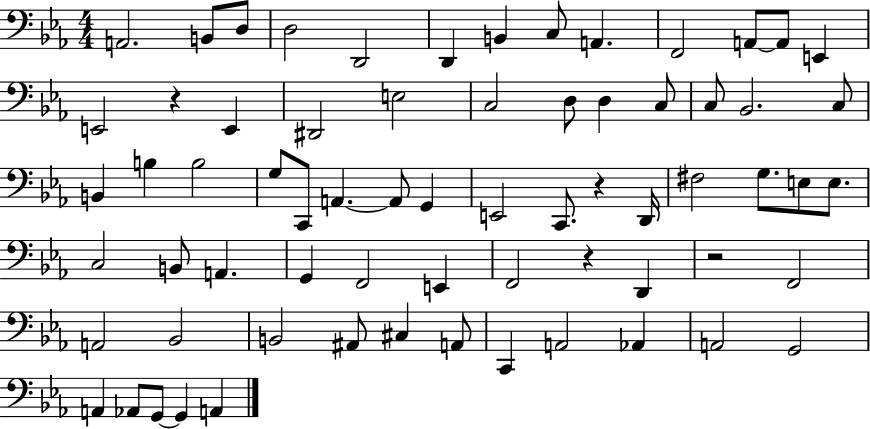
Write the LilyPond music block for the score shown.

{
  \clef bass
  \numericTimeSignature
  \time 4/4
  \key ees \major
  a,2. b,8 d8 | d2 d,2 | d,4 b,4 c8 a,4. | f,2 a,8~ a,8 e,4 | \break e,2 r4 e,4 | dis,2 e2 | c2 d8 d4 c8 | c8 bes,2. c8 | \break b,4 b4 b2 | g8 c,8 a,4.~ a,8 g,4 | e,2 c,8. r4 d,16 | fis2 g8. e8 e8. | \break c2 b,8 a,4. | g,4 f,2 e,4 | f,2 r4 d,4 | r2 f,2 | \break a,2 bes,2 | b,2 ais,8 cis4 a,8 | c,4 a,2 aes,4 | a,2 g,2 | \break a,4 aes,8 g,8~ g,4 a,4 | \bar "|."
}